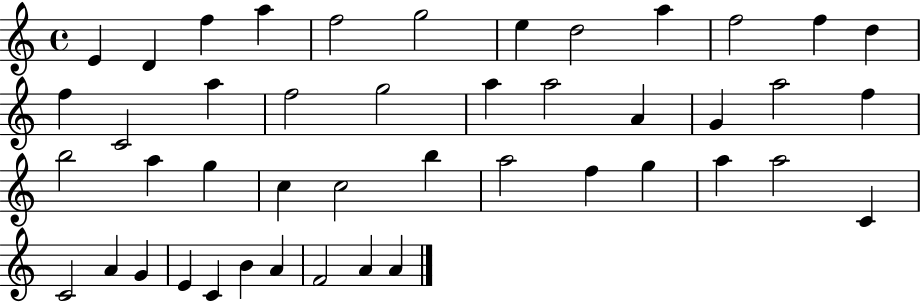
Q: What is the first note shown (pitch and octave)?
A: E4